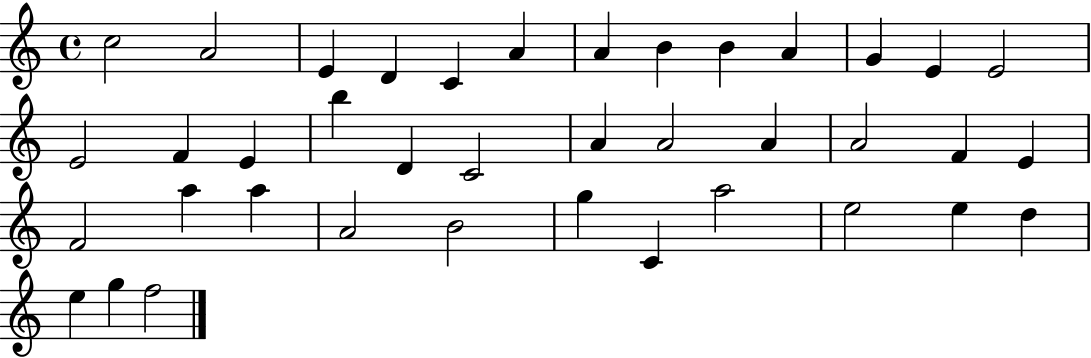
C5/h A4/h E4/q D4/q C4/q A4/q A4/q B4/q B4/q A4/q G4/q E4/q E4/h E4/h F4/q E4/q B5/q D4/q C4/h A4/q A4/h A4/q A4/h F4/q E4/q F4/h A5/q A5/q A4/h B4/h G5/q C4/q A5/h E5/h E5/q D5/q E5/q G5/q F5/h